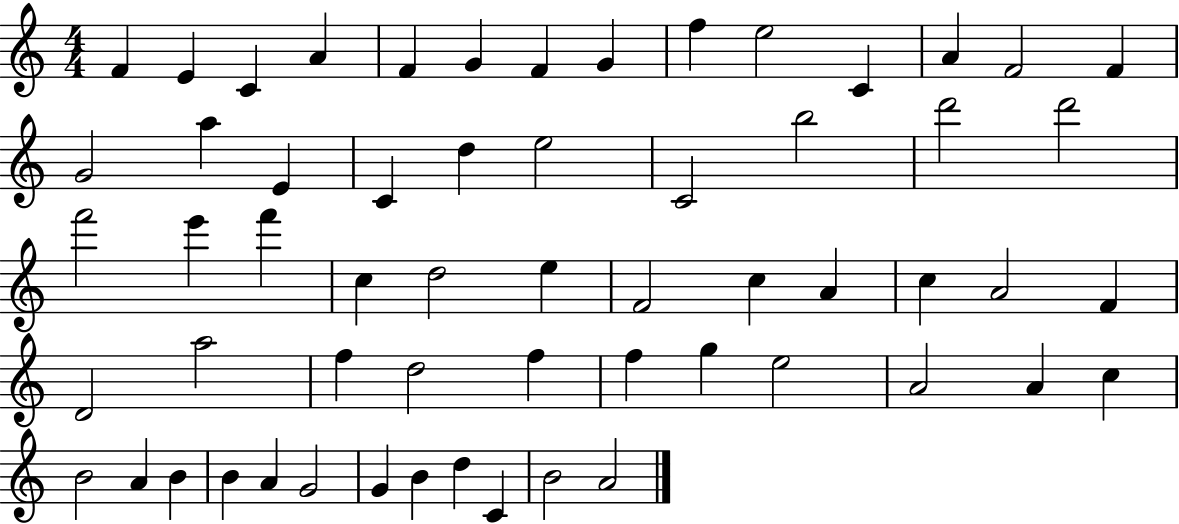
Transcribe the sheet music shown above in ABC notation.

X:1
T:
M:4/4
L:1/8
K:C
F2 E2 C2 A2 | F2 G2 F2 G2 | f2 e4 C2 | A2 F4 F2 |
G4 a2 E2 | C2 d2 e4 | C4 b4 | d'4 d'4 |
f'4 e'2 f'2 | c2 d4 e2 | F4 c2 A2 | c2 A4 F2 |
D4 a4 | f2 d4 f2 | f2 g2 e4 | A4 A2 c2 |
B4 A2 B2 | B2 A2 G4 | G2 B2 d2 C2 | B4 A4 |]